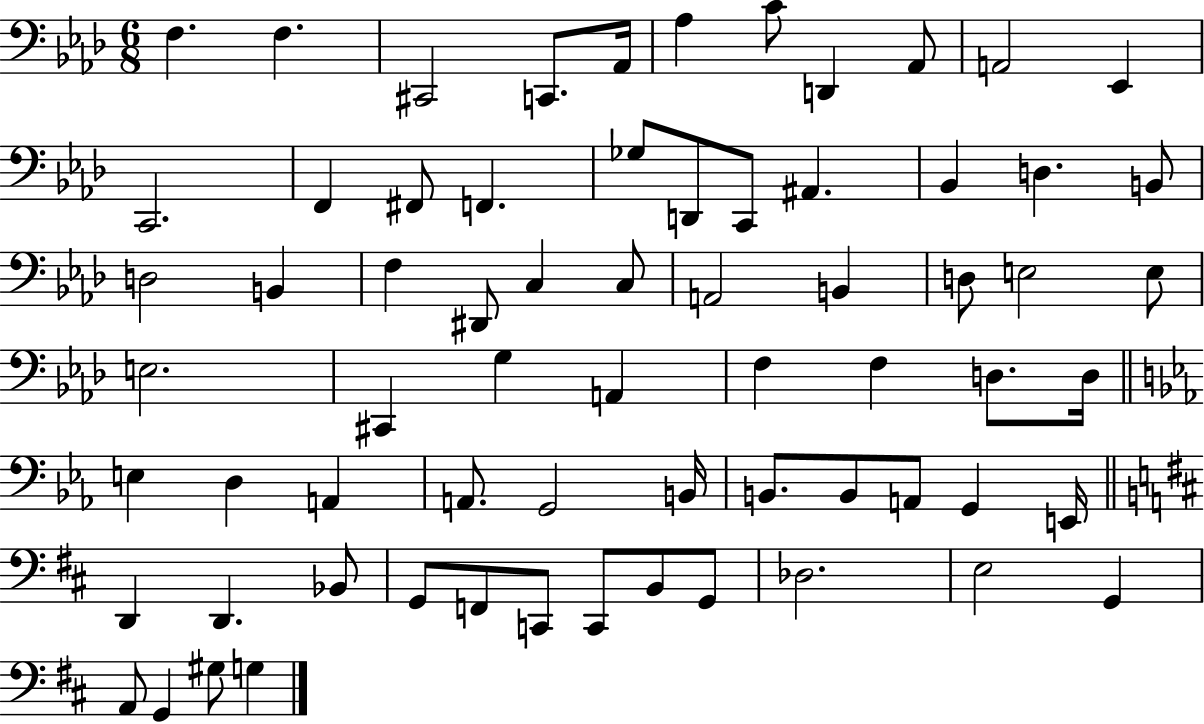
{
  \clef bass
  \numericTimeSignature
  \time 6/8
  \key aes \major
  f4. f4. | cis,2 c,8. aes,16 | aes4 c'8 d,4 aes,8 | a,2 ees,4 | \break c,2. | f,4 fis,8 f,4. | ges8 d,8 c,8 ais,4. | bes,4 d4. b,8 | \break d2 b,4 | f4 dis,8 c4 c8 | a,2 b,4 | d8 e2 e8 | \break e2. | cis,4 g4 a,4 | f4 f4 d8. d16 | \bar "||" \break \key c \minor e4 d4 a,4 | a,8. g,2 b,16 | b,8. b,8 a,8 g,4 e,16 | \bar "||" \break \key b \minor d,4 d,4. bes,8 | g,8 f,8 c,8 c,8 b,8 g,8 | des2. | e2 g,4 | \break a,8 g,4 gis8 g4 | \bar "|."
}